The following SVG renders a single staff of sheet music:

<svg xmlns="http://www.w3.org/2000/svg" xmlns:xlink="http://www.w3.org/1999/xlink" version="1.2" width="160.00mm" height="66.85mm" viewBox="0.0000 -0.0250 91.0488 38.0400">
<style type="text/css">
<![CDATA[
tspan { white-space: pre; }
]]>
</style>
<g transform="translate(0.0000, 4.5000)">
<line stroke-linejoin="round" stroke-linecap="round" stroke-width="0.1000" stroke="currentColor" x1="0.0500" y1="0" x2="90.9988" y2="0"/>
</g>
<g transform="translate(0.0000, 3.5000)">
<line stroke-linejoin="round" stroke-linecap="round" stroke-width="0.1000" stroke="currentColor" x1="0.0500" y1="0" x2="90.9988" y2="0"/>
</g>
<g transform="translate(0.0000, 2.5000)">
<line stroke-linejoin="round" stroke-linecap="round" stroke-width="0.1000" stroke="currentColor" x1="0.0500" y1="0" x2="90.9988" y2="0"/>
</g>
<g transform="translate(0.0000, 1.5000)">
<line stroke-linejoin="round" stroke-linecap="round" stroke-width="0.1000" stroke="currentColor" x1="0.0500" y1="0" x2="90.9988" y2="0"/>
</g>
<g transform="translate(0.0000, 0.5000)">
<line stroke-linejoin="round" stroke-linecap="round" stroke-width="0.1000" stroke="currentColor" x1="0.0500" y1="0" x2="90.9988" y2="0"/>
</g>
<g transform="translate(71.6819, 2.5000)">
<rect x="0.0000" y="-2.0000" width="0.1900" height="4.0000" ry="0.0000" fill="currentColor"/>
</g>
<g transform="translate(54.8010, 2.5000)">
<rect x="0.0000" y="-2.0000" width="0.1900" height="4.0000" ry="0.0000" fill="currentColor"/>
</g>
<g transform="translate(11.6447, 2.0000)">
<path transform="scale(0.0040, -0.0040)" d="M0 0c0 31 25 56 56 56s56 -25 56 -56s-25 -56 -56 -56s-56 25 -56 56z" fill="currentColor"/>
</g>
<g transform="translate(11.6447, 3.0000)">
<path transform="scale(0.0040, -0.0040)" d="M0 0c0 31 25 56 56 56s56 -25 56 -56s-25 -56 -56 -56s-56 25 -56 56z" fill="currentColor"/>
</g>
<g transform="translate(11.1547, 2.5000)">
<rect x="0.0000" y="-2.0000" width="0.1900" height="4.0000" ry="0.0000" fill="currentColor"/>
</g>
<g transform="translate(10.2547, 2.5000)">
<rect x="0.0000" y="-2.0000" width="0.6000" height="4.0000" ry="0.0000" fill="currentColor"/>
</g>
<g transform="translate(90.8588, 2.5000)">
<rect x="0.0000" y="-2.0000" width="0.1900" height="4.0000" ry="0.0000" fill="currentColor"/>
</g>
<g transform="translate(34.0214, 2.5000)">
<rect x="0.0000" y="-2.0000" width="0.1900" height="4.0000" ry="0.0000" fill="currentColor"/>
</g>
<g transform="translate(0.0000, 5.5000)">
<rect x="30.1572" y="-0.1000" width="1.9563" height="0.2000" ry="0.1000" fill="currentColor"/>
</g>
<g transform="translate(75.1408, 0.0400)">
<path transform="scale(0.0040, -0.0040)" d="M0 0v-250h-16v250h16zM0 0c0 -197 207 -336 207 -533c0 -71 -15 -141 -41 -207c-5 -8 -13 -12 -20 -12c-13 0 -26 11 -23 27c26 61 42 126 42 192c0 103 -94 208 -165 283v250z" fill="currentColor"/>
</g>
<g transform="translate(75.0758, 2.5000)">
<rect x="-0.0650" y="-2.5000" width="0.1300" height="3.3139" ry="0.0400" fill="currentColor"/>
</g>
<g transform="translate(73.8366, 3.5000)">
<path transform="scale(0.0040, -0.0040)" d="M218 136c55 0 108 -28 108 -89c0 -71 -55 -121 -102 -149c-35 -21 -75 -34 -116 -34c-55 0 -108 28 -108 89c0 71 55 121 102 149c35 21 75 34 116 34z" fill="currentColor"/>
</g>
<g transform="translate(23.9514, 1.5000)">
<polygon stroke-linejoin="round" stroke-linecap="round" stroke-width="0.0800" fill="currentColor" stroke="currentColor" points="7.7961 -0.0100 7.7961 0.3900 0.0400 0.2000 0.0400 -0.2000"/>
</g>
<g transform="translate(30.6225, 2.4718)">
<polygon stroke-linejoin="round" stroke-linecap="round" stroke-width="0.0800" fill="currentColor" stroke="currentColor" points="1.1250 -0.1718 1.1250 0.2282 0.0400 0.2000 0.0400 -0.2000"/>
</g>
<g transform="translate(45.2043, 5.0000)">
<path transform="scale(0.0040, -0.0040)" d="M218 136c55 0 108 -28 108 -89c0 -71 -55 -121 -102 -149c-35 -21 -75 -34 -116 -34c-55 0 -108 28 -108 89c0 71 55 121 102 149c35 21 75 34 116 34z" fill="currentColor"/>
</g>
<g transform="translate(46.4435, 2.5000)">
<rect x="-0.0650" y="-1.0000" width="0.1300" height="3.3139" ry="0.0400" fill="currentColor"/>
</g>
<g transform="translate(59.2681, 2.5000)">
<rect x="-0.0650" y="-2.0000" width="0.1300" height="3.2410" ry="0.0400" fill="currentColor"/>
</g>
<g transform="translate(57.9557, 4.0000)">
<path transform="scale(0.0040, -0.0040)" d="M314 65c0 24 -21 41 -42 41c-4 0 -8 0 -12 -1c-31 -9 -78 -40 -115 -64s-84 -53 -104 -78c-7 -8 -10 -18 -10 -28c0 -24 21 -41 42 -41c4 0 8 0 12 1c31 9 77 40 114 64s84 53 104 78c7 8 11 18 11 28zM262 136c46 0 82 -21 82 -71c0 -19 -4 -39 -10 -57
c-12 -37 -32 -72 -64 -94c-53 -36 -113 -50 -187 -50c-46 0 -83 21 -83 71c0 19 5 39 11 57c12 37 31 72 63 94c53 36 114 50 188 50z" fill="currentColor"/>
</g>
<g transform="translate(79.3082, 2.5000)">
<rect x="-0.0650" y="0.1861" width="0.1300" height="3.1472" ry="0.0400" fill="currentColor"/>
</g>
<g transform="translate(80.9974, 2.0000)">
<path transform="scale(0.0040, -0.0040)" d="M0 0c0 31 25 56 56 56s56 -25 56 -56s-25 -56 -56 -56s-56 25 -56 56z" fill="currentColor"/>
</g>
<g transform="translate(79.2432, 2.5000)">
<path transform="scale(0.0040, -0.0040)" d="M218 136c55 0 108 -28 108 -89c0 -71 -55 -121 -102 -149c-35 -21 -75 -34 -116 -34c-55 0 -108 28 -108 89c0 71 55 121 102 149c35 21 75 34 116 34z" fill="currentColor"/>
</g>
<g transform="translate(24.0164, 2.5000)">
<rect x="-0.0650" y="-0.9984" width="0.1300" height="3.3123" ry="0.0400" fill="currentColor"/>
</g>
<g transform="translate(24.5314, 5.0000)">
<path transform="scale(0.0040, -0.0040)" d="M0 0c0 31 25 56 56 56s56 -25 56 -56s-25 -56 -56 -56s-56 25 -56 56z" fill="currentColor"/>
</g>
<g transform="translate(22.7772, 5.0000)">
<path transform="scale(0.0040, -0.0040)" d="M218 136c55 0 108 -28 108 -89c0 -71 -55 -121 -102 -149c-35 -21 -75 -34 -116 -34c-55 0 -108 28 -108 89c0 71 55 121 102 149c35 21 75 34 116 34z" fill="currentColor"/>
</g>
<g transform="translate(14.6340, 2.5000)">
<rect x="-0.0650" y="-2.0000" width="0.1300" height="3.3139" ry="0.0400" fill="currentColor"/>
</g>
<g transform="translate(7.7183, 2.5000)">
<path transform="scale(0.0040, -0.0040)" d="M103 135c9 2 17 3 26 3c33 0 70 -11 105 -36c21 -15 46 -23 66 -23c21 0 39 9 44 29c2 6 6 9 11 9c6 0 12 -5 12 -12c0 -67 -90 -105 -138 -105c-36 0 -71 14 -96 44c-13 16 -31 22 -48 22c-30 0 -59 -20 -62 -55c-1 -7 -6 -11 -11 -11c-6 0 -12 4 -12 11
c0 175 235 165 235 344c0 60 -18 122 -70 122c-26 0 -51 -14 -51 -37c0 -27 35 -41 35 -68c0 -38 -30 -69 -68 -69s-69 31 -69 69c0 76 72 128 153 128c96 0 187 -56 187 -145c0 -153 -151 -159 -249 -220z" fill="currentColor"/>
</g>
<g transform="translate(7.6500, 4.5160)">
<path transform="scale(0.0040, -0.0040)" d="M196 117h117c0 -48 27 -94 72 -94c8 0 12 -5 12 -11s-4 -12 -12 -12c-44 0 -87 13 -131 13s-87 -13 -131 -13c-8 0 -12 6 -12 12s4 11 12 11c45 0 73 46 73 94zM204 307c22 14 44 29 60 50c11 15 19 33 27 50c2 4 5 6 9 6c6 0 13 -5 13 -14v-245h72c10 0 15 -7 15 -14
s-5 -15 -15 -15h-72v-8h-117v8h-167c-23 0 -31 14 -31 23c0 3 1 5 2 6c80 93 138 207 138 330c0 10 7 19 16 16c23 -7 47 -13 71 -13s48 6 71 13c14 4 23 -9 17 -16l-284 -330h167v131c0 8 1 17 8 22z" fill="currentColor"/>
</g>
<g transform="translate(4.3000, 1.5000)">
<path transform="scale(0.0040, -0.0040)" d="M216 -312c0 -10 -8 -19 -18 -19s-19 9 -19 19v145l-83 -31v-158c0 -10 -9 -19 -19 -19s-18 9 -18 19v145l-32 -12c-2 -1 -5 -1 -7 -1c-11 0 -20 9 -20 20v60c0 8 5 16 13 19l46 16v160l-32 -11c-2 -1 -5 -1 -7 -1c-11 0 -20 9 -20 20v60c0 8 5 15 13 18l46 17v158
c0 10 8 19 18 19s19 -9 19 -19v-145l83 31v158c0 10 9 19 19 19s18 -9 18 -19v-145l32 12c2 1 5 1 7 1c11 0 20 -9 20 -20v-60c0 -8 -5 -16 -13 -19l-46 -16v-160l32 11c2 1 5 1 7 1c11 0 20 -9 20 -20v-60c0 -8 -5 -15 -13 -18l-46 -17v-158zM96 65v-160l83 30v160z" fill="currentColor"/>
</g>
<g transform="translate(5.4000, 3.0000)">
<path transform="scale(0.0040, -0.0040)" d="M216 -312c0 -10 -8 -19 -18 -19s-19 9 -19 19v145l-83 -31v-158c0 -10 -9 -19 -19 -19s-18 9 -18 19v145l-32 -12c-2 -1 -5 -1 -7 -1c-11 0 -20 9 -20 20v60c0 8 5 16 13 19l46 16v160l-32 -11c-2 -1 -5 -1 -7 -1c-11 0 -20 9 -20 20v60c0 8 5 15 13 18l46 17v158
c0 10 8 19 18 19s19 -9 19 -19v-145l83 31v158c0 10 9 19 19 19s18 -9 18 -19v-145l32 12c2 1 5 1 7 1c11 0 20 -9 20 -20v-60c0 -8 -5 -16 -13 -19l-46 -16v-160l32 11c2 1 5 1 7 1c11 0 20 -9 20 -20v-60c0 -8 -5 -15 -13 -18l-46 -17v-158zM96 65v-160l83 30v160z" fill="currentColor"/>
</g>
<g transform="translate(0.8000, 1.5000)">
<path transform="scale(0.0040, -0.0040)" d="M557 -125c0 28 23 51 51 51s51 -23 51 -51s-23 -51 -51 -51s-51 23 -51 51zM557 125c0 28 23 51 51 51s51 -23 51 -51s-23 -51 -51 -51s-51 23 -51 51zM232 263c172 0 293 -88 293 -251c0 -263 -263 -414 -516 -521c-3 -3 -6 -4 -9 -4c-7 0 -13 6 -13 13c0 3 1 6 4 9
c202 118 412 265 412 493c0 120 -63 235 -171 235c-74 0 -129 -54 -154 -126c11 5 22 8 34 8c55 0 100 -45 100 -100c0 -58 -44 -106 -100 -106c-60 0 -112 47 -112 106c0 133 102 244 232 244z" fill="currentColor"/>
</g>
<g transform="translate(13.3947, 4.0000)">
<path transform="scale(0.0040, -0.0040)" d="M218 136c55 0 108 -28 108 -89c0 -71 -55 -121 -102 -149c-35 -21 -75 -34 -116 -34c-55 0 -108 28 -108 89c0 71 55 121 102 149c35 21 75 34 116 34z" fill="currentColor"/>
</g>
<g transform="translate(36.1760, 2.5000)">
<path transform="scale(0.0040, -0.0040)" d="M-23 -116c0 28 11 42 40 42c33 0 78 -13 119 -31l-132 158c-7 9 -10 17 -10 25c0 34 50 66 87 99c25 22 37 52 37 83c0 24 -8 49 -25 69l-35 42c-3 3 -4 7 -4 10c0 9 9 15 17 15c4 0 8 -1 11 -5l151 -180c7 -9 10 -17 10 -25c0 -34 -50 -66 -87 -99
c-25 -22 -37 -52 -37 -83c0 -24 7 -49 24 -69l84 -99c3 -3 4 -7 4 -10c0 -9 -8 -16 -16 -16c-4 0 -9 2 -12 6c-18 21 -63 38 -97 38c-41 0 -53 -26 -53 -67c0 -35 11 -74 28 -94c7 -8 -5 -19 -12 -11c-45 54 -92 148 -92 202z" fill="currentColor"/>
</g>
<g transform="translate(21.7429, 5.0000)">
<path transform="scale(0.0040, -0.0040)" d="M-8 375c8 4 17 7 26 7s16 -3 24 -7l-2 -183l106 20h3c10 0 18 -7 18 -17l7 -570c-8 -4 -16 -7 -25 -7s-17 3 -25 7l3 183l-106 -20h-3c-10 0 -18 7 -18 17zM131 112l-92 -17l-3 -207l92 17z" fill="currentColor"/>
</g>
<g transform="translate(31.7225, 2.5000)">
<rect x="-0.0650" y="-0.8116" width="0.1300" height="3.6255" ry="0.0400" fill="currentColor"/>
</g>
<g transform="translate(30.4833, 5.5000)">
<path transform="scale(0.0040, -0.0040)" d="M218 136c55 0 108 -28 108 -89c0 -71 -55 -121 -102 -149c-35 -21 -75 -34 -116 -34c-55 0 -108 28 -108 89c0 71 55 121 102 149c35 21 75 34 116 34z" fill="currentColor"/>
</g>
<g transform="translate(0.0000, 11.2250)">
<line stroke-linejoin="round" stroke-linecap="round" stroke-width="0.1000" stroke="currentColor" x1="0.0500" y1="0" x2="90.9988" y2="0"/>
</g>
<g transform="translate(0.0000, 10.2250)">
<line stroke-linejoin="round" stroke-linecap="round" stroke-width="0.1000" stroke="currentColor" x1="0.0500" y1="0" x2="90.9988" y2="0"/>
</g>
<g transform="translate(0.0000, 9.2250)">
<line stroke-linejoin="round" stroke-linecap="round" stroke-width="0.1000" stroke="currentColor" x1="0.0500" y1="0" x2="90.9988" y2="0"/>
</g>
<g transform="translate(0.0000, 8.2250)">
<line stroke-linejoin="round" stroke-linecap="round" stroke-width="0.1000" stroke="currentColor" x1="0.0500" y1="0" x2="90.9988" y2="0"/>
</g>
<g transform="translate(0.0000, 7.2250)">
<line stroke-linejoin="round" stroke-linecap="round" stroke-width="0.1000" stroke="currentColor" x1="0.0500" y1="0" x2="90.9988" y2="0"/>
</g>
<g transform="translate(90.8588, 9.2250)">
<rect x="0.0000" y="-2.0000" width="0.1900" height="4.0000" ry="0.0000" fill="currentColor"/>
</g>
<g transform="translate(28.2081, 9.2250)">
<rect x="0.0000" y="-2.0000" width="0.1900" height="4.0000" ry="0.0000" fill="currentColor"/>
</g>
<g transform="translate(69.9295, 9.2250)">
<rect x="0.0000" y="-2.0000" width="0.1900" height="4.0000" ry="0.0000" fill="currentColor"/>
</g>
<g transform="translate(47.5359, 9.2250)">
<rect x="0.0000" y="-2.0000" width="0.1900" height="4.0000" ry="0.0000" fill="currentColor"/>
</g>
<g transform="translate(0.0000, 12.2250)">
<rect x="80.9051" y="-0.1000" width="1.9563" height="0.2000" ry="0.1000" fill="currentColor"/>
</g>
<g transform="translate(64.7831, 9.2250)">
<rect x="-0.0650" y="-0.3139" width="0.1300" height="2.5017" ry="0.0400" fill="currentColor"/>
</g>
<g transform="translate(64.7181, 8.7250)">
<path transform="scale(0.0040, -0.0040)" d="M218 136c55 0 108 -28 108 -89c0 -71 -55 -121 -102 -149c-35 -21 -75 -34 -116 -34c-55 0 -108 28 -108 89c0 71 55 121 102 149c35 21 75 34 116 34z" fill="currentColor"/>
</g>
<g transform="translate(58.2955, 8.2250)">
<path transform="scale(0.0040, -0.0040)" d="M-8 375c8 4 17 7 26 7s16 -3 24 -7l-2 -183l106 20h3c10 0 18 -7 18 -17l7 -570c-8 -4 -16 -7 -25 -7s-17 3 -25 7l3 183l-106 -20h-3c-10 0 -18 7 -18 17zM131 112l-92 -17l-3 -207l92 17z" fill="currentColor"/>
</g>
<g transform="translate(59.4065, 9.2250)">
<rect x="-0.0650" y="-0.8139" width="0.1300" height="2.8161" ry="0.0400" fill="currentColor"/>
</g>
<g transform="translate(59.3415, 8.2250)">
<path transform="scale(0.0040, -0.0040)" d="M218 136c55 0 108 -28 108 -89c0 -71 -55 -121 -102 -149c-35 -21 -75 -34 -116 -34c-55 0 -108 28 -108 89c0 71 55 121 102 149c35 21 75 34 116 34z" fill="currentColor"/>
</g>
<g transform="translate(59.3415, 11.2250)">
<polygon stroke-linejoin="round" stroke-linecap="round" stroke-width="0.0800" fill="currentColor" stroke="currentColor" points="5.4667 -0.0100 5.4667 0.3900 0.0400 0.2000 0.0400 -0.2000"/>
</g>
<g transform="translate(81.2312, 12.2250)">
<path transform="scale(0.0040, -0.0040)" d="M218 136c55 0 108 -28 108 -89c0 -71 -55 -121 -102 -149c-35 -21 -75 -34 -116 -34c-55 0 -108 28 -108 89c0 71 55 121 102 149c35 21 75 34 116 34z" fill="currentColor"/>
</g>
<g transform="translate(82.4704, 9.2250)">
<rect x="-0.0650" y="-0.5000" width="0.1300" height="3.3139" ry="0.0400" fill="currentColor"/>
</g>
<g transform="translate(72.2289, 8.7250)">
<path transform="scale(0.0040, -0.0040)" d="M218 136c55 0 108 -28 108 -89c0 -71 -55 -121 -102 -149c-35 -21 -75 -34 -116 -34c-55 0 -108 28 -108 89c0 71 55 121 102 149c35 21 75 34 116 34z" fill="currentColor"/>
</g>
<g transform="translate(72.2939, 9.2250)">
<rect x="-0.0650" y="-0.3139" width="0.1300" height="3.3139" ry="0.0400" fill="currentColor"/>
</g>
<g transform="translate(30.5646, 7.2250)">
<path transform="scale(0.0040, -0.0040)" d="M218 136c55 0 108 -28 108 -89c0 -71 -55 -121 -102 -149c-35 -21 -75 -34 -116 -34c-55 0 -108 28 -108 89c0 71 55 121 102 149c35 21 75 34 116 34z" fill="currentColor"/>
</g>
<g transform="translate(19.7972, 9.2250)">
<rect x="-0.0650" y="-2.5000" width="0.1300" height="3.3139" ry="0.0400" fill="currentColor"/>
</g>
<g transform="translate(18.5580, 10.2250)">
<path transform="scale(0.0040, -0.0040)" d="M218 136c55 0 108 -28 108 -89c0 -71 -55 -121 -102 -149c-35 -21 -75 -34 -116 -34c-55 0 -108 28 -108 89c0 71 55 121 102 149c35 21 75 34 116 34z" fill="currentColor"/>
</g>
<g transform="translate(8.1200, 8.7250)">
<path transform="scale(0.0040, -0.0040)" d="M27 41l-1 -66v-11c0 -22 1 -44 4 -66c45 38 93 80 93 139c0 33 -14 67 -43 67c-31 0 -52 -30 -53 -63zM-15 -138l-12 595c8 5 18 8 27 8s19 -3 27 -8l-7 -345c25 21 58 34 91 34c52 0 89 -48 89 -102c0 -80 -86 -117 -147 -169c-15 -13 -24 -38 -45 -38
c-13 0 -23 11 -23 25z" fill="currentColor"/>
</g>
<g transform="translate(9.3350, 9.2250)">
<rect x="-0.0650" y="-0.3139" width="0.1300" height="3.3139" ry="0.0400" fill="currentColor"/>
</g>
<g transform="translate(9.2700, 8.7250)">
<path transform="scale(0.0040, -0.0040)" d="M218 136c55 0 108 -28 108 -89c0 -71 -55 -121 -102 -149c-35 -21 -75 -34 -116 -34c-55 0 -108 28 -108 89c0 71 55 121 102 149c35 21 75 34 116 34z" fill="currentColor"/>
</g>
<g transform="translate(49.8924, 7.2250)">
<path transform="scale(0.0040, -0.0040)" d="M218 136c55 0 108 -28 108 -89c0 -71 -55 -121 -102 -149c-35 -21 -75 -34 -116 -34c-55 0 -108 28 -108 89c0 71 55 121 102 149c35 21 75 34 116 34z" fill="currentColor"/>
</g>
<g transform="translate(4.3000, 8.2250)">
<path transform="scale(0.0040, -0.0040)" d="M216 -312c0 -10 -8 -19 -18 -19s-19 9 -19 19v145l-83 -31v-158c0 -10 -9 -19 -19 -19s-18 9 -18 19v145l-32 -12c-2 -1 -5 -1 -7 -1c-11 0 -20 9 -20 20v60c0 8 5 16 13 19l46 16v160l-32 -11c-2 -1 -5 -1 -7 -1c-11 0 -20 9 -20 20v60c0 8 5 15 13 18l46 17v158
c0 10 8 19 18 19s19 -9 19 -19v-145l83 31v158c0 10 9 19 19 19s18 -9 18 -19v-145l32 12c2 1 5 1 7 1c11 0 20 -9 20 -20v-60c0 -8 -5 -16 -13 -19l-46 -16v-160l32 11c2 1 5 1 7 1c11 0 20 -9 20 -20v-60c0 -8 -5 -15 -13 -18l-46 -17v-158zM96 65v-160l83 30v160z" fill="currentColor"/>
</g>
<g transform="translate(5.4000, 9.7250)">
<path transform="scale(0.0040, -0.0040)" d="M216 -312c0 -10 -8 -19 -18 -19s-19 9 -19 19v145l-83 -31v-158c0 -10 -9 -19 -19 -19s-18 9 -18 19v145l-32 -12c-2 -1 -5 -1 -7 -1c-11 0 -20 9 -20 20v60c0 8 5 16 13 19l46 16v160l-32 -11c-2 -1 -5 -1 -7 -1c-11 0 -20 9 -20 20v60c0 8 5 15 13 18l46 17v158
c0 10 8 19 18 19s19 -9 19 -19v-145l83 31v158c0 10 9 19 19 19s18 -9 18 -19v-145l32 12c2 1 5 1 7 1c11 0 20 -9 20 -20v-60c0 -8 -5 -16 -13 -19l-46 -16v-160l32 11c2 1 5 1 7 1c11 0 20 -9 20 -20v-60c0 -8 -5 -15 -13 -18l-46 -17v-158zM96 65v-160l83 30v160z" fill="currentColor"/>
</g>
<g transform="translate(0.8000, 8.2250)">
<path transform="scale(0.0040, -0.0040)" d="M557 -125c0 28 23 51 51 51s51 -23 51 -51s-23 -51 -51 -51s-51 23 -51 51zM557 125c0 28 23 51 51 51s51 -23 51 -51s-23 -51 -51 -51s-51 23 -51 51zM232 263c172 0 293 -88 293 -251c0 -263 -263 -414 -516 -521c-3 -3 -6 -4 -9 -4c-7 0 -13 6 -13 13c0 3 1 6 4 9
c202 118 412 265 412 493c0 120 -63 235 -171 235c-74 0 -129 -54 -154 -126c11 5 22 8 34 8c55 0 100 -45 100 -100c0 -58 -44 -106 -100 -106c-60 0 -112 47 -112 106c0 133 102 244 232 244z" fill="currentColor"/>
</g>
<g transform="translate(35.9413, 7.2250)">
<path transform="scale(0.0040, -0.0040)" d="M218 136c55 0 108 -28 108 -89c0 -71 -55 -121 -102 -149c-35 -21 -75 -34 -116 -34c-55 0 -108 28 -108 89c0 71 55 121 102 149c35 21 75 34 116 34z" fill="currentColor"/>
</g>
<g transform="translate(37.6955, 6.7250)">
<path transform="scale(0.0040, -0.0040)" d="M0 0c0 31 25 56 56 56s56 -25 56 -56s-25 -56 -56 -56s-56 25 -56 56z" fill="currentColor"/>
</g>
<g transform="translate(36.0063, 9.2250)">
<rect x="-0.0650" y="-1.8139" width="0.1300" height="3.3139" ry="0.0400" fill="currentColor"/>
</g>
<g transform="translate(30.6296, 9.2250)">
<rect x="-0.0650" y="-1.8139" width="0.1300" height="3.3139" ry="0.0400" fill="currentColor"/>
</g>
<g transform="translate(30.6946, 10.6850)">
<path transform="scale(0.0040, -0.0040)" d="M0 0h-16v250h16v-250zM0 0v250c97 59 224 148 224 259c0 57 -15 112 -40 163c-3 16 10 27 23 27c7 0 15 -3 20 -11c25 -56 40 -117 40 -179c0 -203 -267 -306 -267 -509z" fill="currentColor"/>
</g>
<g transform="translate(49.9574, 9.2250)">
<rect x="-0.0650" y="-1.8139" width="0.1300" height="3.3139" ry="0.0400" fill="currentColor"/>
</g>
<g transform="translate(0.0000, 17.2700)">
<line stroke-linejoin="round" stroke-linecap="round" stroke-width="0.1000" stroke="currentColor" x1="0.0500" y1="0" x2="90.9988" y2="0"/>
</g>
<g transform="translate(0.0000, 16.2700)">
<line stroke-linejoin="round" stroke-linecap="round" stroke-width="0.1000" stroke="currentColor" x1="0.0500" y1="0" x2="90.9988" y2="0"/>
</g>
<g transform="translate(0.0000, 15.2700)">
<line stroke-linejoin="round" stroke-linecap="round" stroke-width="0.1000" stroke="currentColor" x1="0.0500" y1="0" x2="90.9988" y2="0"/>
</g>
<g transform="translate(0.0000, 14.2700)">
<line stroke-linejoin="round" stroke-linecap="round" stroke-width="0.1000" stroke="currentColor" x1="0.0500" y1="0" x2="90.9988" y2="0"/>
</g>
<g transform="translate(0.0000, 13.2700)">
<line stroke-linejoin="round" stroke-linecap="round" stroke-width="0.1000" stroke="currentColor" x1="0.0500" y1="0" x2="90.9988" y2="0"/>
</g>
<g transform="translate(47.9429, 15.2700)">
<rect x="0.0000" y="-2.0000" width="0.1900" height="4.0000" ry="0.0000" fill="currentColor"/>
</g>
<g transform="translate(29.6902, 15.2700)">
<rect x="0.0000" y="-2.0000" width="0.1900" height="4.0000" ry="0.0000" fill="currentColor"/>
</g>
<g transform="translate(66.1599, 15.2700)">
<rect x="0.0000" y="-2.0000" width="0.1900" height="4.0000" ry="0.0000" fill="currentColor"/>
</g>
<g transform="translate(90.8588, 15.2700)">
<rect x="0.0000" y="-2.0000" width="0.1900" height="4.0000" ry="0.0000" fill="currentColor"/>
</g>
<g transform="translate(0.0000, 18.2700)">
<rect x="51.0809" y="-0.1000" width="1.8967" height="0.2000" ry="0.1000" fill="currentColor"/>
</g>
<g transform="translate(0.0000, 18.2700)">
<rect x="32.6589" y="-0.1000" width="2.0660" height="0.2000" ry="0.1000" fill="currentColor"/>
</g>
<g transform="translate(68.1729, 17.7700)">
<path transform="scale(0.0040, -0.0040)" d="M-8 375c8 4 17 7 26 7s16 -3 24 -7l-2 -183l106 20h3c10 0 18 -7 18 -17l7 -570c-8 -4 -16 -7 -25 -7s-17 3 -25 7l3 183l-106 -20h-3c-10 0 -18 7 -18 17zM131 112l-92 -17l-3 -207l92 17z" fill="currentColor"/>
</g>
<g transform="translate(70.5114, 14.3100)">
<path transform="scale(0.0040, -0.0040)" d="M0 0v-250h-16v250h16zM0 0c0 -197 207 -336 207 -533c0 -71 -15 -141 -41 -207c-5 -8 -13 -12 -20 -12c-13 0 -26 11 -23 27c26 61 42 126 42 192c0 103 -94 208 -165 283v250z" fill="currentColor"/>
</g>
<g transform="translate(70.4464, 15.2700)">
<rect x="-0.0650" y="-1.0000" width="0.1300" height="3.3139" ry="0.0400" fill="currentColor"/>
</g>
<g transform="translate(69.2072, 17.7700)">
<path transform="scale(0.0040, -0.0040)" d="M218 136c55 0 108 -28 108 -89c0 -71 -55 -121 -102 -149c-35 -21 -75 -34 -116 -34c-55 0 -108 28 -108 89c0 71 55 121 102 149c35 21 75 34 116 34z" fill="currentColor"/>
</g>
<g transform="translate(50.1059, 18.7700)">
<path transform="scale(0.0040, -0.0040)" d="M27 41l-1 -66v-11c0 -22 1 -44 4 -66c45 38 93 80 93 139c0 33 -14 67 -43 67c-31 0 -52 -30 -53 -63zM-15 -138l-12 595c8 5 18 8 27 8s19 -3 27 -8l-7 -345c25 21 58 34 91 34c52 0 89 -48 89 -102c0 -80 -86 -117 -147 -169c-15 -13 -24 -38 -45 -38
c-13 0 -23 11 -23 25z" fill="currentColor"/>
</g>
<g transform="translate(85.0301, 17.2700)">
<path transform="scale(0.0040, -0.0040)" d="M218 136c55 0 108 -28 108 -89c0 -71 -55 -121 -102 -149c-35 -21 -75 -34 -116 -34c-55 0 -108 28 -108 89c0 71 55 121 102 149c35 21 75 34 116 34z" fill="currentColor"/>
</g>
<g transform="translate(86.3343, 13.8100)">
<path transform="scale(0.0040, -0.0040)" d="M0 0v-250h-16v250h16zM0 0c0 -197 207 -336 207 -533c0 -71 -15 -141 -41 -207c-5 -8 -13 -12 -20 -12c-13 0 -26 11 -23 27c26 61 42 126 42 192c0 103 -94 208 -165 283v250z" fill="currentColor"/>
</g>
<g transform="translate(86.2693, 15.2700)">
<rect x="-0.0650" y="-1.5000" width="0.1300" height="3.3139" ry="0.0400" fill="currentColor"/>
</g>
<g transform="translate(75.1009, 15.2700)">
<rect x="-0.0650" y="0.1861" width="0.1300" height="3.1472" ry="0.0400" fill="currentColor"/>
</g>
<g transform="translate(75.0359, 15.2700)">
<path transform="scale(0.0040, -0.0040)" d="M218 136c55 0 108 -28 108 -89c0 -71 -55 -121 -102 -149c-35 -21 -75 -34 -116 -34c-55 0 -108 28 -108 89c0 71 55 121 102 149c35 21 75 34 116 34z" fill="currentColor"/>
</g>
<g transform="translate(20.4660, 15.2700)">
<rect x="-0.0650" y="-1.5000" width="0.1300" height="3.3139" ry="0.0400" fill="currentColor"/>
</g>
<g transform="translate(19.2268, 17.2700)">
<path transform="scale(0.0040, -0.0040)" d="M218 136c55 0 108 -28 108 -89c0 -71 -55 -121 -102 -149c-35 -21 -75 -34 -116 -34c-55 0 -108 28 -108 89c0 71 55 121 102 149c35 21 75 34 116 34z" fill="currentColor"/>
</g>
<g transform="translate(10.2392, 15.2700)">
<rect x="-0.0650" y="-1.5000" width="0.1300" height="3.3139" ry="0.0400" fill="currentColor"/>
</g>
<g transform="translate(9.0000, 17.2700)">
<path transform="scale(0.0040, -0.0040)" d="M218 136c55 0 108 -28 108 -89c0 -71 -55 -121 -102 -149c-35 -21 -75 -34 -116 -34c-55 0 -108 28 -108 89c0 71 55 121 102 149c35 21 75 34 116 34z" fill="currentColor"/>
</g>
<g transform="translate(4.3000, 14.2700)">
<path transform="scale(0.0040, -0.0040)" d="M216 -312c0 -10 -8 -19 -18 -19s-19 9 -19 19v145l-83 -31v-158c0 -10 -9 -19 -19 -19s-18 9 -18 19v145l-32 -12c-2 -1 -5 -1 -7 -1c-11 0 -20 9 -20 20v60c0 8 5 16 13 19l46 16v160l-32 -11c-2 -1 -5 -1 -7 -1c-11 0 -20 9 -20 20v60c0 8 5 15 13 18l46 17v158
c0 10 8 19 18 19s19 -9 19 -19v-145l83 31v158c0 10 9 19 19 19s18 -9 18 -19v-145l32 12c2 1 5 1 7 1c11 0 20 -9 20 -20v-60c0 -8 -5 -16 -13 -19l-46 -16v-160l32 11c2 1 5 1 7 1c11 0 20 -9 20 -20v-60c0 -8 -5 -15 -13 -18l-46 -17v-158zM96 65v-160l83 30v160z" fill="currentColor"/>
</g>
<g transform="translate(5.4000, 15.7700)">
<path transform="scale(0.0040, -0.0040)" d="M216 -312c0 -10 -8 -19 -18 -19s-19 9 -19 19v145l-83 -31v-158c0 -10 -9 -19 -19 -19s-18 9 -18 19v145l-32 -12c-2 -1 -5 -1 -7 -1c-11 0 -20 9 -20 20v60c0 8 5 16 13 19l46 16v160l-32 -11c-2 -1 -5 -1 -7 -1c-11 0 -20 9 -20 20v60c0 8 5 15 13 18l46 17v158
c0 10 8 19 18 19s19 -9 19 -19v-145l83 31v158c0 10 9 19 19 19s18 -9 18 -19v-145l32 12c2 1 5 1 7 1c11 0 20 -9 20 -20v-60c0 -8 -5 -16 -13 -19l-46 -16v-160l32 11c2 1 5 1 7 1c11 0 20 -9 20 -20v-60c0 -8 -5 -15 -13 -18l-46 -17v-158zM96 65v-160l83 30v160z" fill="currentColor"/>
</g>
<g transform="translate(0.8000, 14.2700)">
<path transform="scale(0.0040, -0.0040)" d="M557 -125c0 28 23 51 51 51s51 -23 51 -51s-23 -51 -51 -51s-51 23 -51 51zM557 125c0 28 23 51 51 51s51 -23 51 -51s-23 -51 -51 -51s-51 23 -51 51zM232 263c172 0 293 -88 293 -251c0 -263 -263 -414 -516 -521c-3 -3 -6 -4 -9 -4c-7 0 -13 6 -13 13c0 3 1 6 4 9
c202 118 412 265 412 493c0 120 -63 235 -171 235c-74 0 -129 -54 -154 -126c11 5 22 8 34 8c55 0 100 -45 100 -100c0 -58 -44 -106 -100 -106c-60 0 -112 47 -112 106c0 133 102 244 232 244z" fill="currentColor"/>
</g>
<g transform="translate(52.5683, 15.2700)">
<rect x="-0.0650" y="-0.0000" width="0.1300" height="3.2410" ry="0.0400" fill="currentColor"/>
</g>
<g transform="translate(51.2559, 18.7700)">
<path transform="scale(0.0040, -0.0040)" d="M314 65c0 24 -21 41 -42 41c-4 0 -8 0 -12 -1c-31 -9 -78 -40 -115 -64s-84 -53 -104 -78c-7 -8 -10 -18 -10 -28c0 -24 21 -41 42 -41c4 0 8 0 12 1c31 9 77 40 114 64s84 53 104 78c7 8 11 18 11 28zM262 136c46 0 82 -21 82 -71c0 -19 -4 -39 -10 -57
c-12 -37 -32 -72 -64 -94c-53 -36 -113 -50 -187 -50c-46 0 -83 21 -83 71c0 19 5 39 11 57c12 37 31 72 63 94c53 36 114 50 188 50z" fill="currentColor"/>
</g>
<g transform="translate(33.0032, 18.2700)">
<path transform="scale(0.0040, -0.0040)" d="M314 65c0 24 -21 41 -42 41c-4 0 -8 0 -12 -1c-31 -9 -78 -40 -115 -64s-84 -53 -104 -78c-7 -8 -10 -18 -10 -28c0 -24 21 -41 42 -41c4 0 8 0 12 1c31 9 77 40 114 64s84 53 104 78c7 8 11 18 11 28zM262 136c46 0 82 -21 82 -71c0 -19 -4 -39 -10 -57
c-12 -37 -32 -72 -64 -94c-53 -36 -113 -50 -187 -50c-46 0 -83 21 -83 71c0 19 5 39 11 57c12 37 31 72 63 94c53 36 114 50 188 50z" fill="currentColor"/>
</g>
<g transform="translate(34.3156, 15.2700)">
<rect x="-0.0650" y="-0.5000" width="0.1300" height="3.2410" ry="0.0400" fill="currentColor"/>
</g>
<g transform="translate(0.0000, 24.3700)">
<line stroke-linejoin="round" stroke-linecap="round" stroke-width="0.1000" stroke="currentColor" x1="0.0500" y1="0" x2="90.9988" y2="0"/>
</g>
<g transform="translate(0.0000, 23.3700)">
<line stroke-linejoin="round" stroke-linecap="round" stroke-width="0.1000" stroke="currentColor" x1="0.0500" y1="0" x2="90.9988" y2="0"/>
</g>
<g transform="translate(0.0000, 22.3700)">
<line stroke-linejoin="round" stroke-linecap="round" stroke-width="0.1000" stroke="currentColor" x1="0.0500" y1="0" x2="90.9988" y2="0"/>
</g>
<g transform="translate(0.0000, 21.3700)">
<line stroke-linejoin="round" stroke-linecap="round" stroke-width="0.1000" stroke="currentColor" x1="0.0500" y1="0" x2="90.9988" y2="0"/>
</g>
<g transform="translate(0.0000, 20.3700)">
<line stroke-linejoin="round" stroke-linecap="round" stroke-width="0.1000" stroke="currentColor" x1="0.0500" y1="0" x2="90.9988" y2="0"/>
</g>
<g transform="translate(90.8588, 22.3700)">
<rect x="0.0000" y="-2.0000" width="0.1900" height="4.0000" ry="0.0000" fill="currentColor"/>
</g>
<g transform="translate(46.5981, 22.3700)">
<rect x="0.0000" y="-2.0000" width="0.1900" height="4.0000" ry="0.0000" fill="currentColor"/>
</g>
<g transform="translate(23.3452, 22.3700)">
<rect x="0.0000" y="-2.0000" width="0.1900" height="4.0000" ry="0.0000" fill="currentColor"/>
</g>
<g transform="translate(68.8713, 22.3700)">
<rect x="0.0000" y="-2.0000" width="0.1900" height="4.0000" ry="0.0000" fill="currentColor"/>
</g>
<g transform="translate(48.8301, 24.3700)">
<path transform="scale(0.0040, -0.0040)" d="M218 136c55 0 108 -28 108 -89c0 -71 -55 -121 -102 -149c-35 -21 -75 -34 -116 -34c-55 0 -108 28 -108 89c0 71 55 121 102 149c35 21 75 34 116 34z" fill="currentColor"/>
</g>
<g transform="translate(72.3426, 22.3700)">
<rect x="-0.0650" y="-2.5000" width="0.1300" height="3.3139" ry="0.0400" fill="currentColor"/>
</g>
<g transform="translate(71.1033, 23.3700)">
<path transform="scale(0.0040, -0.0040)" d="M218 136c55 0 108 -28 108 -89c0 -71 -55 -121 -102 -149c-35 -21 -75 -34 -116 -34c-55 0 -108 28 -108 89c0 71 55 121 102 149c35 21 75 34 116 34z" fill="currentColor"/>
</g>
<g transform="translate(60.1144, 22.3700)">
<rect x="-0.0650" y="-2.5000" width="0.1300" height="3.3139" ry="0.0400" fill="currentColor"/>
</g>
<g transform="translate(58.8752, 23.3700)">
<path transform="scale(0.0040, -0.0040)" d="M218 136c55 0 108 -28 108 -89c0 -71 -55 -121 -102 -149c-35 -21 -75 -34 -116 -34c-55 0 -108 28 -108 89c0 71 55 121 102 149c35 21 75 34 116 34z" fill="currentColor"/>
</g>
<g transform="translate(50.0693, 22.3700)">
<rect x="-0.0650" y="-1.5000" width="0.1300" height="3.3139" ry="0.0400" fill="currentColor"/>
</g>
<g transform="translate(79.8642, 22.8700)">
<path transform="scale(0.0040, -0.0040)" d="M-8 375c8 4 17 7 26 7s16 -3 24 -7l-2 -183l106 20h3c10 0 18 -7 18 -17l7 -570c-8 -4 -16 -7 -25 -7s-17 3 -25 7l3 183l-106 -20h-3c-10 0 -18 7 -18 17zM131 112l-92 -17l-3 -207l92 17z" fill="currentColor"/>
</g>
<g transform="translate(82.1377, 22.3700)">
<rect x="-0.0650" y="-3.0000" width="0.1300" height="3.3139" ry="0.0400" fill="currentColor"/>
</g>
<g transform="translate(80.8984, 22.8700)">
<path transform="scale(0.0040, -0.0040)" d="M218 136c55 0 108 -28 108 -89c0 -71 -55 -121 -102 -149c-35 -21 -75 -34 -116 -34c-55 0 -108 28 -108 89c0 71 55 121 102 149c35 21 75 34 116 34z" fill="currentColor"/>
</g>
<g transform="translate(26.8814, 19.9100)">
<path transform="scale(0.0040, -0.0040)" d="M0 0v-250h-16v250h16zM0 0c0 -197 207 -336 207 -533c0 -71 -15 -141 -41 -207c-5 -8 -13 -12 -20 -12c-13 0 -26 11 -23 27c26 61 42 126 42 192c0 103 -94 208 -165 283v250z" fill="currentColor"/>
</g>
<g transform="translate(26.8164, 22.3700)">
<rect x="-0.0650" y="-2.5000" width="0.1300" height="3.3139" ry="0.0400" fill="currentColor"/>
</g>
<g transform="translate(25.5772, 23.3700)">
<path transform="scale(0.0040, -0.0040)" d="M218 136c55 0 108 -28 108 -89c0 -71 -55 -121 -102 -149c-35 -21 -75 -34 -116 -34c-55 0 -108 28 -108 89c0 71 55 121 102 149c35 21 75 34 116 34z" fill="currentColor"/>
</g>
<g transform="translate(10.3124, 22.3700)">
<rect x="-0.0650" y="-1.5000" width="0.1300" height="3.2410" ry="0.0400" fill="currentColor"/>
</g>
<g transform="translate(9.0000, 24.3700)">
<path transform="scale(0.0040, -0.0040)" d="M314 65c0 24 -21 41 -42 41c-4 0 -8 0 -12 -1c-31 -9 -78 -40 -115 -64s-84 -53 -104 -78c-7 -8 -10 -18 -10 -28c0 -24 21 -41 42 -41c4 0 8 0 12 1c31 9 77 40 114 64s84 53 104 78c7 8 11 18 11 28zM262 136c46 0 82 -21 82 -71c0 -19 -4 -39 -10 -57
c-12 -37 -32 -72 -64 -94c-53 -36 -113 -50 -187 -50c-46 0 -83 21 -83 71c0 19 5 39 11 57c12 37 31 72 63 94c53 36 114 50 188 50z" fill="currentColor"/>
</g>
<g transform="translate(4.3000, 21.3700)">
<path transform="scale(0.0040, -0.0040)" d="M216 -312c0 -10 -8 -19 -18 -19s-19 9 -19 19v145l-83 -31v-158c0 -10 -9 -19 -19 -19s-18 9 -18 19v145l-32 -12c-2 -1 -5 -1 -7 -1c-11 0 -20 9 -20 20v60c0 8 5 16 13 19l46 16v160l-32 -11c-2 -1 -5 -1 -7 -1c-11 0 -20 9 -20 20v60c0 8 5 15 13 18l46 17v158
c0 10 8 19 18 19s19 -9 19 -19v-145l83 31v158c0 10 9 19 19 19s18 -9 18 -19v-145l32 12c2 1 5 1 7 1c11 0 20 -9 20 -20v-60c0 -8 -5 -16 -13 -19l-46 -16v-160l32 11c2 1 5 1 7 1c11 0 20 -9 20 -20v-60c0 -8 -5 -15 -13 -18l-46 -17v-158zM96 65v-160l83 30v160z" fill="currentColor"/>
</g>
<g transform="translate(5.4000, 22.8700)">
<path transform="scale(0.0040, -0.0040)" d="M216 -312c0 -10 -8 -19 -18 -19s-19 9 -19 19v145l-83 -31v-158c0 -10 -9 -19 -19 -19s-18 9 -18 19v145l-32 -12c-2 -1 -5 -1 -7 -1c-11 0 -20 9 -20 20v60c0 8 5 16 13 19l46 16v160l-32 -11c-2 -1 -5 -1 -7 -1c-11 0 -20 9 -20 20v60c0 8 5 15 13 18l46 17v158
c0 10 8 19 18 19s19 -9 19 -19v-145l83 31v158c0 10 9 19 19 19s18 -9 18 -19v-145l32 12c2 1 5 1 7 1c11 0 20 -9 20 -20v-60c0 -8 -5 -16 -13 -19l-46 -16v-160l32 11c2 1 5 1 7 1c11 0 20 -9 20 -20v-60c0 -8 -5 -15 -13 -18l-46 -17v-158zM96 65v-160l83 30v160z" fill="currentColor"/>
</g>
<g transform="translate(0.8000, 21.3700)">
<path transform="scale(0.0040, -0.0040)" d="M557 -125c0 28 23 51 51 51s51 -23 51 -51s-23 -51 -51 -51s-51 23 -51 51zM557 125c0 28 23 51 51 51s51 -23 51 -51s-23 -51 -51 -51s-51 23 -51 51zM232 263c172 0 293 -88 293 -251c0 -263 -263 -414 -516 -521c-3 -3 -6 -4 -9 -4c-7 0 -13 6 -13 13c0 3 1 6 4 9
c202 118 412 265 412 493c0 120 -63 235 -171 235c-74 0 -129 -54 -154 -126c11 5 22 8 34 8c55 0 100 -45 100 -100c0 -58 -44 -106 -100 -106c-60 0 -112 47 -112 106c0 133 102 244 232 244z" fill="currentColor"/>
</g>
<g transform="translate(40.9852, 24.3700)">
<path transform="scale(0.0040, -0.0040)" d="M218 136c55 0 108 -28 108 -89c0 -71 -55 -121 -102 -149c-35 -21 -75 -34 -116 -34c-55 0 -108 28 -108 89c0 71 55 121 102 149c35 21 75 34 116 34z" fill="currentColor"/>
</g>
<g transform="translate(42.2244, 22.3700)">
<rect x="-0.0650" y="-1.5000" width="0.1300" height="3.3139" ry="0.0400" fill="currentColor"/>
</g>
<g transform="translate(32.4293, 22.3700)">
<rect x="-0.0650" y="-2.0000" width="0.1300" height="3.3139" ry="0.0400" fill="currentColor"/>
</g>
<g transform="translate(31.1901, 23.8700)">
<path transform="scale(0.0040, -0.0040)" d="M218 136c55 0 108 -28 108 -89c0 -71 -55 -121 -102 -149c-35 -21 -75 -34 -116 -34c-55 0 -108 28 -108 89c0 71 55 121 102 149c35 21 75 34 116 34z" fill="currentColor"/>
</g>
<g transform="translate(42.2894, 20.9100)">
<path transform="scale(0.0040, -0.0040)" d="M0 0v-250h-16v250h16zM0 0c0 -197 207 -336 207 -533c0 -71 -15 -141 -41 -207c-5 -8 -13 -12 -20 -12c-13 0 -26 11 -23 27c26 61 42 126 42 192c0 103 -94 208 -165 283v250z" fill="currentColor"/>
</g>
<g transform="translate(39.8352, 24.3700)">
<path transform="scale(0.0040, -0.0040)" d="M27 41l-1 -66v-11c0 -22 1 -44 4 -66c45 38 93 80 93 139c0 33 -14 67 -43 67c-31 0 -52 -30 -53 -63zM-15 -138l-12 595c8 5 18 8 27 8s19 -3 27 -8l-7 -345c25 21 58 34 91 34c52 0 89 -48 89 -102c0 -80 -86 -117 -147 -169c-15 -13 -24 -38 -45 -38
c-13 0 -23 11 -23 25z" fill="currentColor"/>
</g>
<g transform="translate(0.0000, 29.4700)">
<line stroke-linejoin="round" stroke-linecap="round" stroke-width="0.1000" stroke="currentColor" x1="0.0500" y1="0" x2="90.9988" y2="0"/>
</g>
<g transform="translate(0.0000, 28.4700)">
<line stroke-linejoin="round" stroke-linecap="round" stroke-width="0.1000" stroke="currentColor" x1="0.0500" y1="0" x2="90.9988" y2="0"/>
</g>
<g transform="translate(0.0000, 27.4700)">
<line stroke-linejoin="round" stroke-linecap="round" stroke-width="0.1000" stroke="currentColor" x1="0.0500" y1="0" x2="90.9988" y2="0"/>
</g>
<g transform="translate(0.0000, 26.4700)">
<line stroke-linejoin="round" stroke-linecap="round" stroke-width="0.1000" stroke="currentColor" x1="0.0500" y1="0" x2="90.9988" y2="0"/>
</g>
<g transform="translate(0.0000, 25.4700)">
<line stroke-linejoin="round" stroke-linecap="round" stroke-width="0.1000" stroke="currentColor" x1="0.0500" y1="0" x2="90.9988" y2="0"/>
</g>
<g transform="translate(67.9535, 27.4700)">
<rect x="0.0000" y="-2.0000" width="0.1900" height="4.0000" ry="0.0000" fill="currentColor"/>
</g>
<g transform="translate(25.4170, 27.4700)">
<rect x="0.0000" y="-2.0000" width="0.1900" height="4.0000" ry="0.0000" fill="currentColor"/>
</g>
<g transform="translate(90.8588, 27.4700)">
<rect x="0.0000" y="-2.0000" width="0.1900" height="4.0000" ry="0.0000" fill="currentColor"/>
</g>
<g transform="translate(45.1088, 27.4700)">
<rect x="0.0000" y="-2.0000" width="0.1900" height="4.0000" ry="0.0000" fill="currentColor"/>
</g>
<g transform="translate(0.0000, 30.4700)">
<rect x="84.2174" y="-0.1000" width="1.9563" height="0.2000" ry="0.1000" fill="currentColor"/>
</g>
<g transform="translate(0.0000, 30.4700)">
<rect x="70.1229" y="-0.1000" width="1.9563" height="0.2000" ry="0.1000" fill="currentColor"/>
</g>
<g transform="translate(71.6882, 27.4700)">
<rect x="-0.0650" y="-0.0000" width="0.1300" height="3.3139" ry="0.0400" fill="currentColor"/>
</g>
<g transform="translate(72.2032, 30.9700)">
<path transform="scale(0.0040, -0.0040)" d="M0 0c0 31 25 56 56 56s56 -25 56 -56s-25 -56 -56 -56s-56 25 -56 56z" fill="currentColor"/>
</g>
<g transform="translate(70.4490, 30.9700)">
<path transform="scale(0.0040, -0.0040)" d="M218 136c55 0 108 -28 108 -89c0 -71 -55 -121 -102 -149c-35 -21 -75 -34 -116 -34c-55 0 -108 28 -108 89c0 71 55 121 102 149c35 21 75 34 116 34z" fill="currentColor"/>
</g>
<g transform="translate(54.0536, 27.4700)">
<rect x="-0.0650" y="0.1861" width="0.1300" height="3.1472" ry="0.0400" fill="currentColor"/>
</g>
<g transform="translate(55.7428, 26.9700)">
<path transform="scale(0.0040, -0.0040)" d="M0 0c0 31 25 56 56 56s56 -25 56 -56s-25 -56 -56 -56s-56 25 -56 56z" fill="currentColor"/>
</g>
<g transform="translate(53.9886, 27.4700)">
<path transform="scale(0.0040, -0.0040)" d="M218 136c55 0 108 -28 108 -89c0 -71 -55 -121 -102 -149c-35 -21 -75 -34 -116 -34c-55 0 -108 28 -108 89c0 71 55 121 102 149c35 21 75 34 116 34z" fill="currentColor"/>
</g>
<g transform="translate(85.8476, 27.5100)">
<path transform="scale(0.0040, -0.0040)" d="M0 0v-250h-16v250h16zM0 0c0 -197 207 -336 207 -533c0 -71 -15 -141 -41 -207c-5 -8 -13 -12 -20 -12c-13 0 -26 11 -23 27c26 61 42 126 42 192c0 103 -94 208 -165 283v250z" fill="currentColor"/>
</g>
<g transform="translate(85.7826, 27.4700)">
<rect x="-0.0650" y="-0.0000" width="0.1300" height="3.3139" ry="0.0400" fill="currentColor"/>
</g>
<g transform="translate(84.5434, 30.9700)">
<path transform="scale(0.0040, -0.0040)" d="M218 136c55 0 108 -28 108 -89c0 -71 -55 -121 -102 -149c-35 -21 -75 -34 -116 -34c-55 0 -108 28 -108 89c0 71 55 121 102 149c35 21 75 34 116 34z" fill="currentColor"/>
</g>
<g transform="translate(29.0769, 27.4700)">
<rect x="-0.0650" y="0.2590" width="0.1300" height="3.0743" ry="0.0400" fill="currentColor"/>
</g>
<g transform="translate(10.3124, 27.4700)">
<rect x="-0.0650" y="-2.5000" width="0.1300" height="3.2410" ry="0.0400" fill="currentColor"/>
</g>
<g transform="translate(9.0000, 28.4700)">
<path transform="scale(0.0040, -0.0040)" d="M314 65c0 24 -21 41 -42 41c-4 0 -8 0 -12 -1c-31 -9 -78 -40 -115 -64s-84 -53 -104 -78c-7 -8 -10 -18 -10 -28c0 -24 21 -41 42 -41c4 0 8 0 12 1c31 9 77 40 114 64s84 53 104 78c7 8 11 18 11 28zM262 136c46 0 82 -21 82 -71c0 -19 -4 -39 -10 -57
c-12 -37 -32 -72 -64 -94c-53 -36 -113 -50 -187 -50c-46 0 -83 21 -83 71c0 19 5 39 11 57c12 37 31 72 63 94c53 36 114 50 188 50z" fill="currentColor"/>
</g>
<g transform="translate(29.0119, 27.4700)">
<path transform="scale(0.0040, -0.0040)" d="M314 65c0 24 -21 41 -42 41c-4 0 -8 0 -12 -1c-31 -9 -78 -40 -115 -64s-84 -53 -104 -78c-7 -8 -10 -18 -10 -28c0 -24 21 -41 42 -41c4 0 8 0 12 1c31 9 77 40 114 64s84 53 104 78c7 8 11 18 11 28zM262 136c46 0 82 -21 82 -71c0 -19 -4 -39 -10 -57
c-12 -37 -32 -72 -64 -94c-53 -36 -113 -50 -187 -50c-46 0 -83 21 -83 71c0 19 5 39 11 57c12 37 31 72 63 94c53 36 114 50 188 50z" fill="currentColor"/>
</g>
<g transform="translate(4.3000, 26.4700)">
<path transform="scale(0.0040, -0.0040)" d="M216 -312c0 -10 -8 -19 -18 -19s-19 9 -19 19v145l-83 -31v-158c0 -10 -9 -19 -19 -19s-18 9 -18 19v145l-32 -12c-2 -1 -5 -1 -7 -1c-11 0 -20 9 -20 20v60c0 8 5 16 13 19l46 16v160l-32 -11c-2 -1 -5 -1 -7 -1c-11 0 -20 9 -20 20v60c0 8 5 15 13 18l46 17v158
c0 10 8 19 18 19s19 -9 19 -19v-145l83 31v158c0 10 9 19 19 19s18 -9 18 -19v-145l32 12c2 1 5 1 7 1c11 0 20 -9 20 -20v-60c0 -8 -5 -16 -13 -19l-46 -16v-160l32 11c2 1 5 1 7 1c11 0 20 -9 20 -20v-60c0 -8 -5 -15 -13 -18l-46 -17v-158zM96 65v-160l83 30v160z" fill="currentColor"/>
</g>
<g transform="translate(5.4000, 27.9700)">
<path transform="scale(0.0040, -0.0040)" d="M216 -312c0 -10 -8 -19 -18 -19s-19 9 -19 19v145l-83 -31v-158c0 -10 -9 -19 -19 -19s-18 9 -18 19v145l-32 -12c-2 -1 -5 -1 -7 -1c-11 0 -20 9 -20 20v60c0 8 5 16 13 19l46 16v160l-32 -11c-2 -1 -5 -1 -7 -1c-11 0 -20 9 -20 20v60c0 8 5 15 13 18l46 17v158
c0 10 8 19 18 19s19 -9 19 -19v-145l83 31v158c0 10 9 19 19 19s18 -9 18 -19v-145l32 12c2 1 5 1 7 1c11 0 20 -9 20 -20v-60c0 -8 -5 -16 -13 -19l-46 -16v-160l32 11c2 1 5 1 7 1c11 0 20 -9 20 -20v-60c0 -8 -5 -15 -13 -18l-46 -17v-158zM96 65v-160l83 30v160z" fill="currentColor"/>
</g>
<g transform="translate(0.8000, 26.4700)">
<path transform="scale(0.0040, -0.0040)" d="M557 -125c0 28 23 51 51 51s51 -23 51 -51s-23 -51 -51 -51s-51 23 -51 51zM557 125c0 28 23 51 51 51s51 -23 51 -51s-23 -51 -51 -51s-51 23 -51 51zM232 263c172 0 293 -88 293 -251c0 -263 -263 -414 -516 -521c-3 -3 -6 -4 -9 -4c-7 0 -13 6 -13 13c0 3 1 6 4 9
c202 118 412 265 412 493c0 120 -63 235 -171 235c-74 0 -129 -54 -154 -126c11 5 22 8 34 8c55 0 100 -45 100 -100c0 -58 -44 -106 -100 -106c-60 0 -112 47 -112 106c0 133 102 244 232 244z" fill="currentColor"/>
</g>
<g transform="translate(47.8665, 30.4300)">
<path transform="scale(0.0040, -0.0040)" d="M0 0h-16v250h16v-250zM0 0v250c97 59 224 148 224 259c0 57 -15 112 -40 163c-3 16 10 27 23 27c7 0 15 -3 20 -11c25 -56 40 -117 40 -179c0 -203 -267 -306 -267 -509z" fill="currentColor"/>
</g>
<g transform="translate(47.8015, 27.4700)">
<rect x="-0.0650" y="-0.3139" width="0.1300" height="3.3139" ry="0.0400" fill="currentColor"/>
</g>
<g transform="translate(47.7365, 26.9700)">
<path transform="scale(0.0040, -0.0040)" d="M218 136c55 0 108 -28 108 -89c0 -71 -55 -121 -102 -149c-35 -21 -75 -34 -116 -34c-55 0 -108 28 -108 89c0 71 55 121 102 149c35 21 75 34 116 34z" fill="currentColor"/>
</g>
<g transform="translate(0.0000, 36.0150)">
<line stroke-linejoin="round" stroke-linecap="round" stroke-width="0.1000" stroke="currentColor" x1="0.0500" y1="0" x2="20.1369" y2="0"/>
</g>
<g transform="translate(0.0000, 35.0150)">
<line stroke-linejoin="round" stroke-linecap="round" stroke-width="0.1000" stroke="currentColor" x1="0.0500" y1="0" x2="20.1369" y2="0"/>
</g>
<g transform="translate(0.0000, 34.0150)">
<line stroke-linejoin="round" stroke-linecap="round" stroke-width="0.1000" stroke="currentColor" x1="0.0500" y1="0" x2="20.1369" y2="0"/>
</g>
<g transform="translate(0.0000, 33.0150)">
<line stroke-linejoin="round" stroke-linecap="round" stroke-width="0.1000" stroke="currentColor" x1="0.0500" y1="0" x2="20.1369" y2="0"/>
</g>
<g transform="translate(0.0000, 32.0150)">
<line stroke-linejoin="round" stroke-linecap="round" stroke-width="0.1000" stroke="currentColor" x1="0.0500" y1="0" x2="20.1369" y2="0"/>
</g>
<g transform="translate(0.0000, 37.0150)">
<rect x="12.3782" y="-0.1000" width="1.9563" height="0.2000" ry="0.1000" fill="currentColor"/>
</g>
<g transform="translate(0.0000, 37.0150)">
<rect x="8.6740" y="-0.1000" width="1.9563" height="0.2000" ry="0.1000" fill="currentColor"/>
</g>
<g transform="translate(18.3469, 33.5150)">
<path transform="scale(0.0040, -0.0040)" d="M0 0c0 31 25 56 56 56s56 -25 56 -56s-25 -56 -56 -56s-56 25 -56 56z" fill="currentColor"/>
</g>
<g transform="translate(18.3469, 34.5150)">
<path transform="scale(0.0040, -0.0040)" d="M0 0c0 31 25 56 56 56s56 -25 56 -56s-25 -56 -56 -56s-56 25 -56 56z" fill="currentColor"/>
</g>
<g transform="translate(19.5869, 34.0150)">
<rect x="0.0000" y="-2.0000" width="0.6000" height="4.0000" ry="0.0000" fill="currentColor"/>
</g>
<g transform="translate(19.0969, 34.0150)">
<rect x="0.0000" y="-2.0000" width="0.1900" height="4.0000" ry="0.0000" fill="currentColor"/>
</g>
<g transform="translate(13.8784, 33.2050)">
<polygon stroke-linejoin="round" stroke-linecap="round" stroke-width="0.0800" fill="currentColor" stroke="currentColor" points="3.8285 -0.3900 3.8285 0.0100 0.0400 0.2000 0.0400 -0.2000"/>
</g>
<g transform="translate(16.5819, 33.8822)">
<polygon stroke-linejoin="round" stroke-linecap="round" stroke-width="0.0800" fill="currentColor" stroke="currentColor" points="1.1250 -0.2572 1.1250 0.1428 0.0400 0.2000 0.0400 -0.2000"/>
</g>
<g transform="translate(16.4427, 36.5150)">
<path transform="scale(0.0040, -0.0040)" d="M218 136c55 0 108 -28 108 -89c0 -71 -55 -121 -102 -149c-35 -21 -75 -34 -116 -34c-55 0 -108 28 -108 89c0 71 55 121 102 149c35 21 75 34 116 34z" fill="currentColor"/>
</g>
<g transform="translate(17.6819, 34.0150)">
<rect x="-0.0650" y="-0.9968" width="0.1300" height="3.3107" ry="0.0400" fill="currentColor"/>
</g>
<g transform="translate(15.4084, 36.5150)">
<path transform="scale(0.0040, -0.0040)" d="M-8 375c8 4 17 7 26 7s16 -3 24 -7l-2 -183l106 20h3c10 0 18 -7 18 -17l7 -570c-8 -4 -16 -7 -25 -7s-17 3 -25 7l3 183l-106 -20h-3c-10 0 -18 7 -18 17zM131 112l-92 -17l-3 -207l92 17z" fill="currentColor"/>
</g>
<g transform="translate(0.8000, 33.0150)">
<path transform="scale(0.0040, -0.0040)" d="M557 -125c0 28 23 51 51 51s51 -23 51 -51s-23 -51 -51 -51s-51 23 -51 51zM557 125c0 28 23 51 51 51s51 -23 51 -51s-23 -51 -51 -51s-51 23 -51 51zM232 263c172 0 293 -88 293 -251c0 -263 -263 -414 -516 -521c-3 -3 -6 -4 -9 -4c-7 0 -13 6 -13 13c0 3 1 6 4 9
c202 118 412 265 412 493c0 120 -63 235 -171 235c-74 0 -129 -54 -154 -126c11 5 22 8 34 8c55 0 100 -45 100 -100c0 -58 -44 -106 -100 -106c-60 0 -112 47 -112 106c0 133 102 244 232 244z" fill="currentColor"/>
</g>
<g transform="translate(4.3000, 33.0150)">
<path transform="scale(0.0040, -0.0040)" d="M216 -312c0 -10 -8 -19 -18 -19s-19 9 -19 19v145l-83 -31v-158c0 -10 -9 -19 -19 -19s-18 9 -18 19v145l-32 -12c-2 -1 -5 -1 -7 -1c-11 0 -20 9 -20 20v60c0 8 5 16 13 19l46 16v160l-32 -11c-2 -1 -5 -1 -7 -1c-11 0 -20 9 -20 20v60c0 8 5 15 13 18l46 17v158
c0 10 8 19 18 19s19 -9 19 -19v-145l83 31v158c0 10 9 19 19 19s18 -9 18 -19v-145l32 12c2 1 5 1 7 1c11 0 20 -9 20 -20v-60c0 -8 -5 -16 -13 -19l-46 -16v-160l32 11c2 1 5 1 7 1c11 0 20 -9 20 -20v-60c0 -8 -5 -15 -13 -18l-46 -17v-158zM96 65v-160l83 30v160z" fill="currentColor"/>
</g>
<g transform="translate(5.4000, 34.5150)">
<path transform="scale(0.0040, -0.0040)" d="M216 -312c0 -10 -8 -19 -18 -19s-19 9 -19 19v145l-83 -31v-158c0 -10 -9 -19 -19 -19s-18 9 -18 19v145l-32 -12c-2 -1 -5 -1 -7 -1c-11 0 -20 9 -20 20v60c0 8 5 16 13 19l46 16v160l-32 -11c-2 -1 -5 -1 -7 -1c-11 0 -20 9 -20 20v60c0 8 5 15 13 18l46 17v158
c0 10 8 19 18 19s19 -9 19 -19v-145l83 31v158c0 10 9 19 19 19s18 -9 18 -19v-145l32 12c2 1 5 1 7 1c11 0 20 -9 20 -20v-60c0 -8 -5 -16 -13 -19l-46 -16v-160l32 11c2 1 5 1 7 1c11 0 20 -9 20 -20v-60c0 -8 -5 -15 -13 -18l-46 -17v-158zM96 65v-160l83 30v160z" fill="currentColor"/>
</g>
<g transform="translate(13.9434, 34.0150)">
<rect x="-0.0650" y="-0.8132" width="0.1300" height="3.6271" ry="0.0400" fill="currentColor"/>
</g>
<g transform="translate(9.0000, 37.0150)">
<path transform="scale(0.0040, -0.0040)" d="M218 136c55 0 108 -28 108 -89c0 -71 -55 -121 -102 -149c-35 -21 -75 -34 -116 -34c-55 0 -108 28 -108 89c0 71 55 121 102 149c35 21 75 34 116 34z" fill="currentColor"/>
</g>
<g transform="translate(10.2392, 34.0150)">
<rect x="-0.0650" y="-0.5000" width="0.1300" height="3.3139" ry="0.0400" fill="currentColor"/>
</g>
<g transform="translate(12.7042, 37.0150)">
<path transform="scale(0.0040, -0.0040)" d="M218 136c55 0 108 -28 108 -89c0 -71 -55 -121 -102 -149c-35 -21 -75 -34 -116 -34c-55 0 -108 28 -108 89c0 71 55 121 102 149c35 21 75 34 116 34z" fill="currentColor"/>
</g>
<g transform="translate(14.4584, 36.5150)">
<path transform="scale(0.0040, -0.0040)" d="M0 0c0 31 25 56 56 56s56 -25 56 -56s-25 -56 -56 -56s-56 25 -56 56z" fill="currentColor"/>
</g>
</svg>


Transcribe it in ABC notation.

X:1
T:
M:2/4
L:1/8
K:D clef=bass
|: A,,2 =F,,3/2 E,,/2 | z2 F,,2 | A,,4 | B,, D,3 |
_E,2 B,,2 | A, A,3 | A,2 =F, E, | E,2 E,,2 |
G,,2 G,,2 | E,,4 | _D,,4 | =F,, D,2 G,, |
G,,4 | B,, A,,2 _G,, | G,,2 B,,2 | B,,2 =C,2 |
B,,4 | D,4 | E, D,3 | D,,3 D,, |
E,,2 E,,3/2 =F,,/2 :|